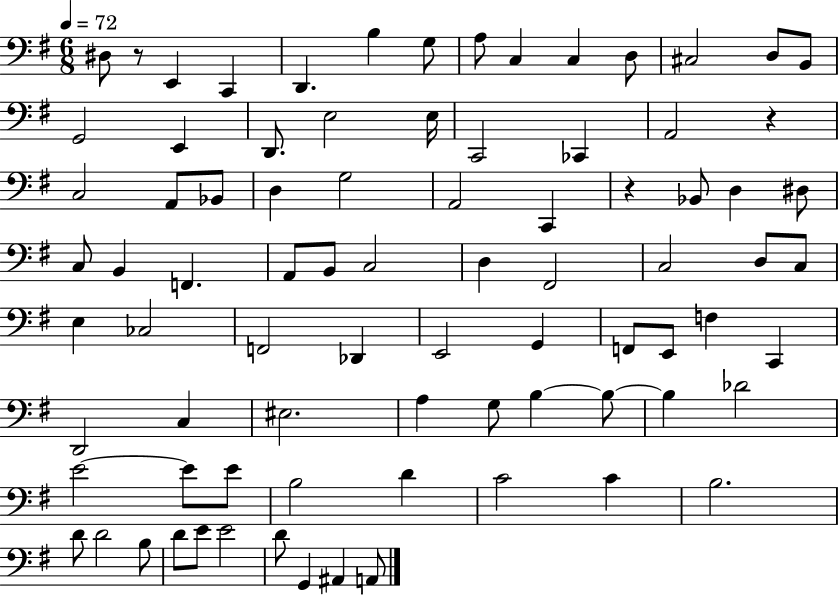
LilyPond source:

{
  \clef bass
  \numericTimeSignature
  \time 6/8
  \key g \major
  \tempo 4 = 72
  dis8 r8 e,4 c,4 | d,4. b4 g8 | a8 c4 c4 d8 | cis2 d8 b,8 | \break g,2 e,4 | d,8. e2 e16 | c,2 ces,4 | a,2 r4 | \break c2 a,8 bes,8 | d4 g2 | a,2 c,4 | r4 bes,8 d4 dis8 | \break c8 b,4 f,4. | a,8 b,8 c2 | d4 fis,2 | c2 d8 c8 | \break e4 ces2 | f,2 des,4 | e,2 g,4 | f,8 e,8 f4 c,4 | \break d,2 c4 | eis2. | a4 g8 b4~ b8~ | b4 des'2 | \break e'2~ e'8 e'8 | b2 d'4 | c'2 c'4 | b2. | \break d'8 d'2 b8 | d'8 e'8 e'2 | d'8 g,4 ais,4 a,8 | \bar "|."
}